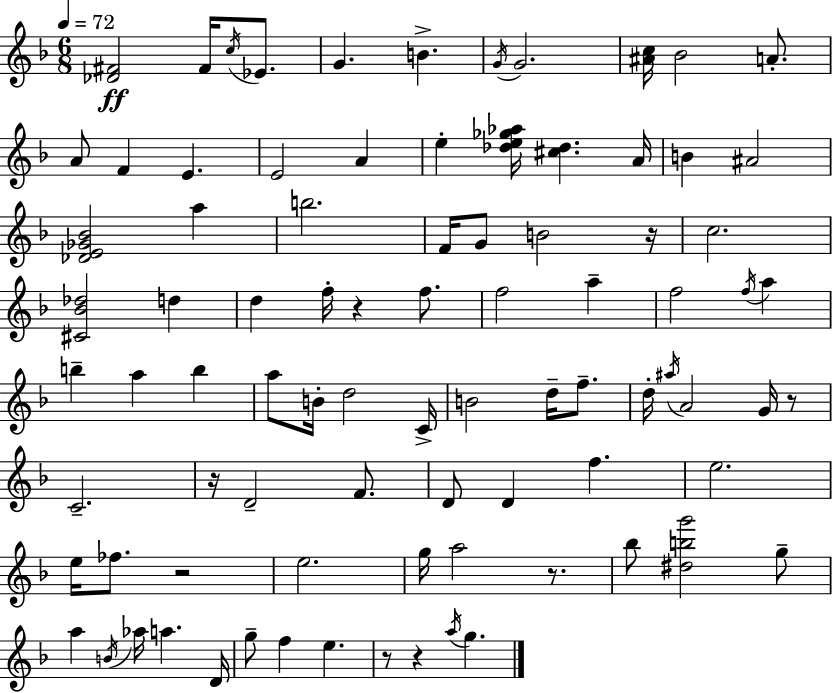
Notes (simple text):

[Db4,F#4]/h F#4/s {C5/s} Eb4/e. G4/q. B4/q. {G4/s} G4/h. [A#4,C5]/s Bb4/h A4/e. A4/e F4/q E4/q. E4/h A4/q E5/q [Db5,E5,Gb5,Ab5]/s [C#5,Db5]/q. A4/s B4/q A#4/h [Db4,E4,Gb4,Bb4]/h A5/q B5/h. F4/s G4/e B4/h R/s C5/h. [C#4,Bb4,Db5]/h D5/q D5/q F5/s R/q F5/e. F5/h A5/q F5/h {F5/s} A5/q B5/q A5/q B5/q A5/e B4/s D5/h C4/s B4/h D5/s F5/e. D5/s {A#5/s} A4/h G4/s R/e C4/h. R/s D4/h F4/e. D4/e D4/q F5/q. E5/h. E5/s Fb5/e. R/h E5/h. G5/s A5/h R/e. Bb5/e [D#5,B5,G6]/h G5/e A5/q {B4/s} Ab5/s A5/q. D4/s G5/e F5/q E5/q. R/e R/q {A5/s} G5/q.